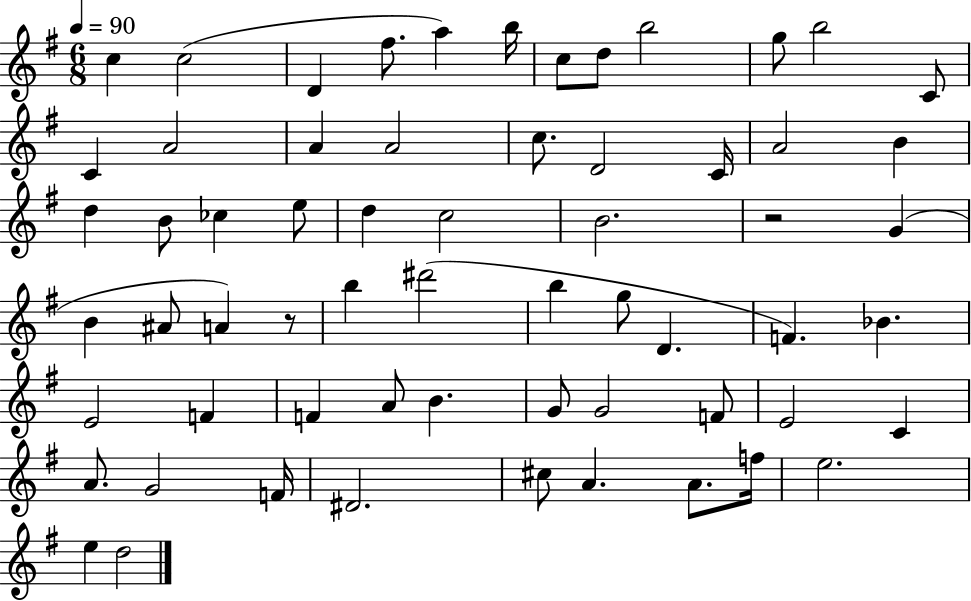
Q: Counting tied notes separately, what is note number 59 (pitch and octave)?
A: E5